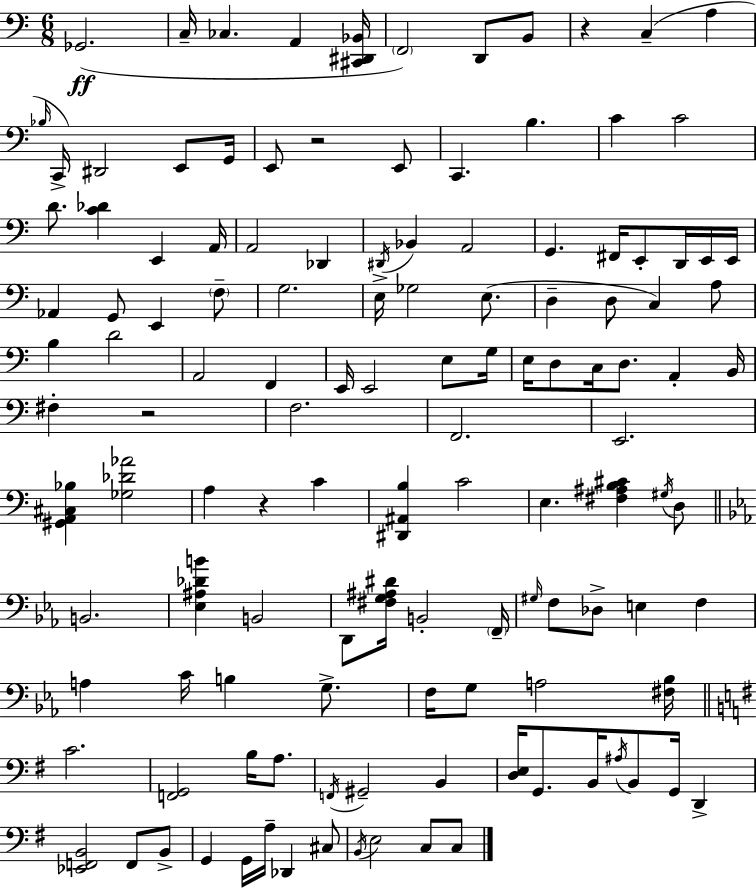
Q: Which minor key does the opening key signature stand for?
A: A minor